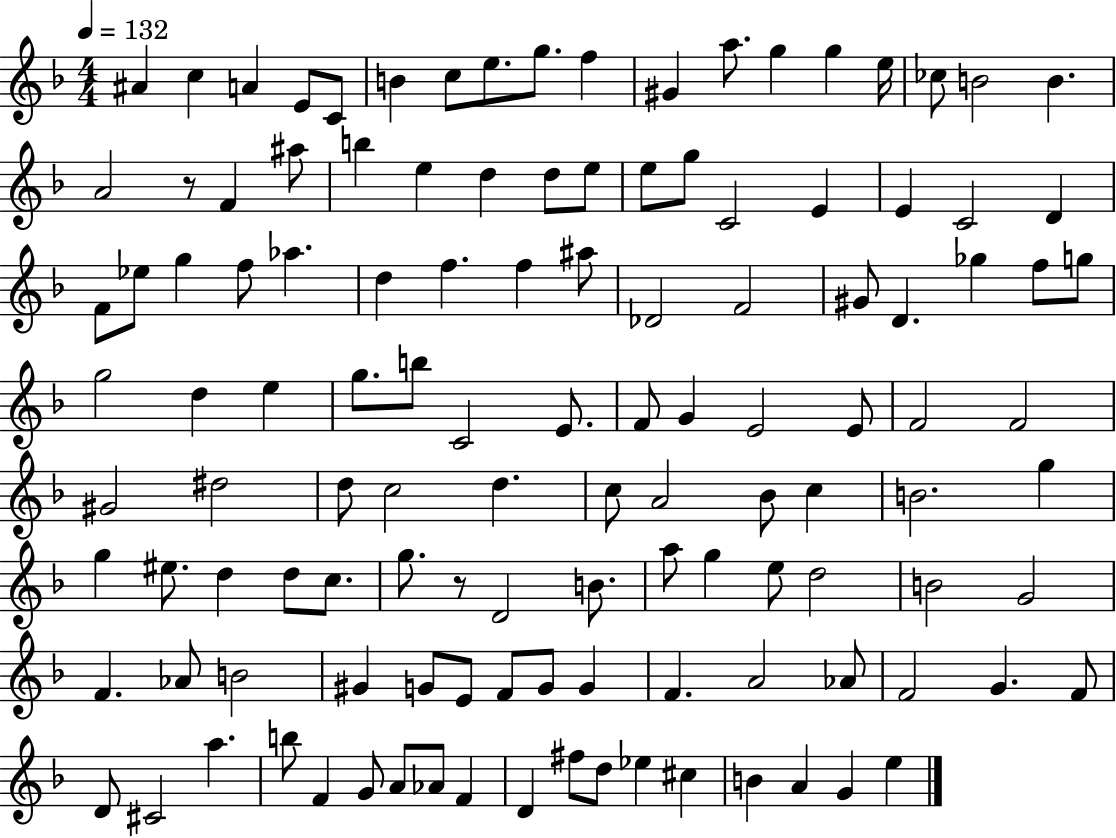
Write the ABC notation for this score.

X:1
T:
M:4/4
L:1/8
Q:1/4=132
K:F
^A2 c2 =A2 E C | =B2 c e3/2 g3/2 f2 | ^G2 a3/2 =g2 =g2 e/2 | _c =B4 =B3 |
A4 z F2 ^a | =b2 e2 d2 d e | e g C4 E2 | E2 C4 D2 |
F _e g2 f _a3 | d2 f3 f2 ^a | _D4 F4 | ^G D3 _g2 f =g |
g4 d2 e2 | g3/2 =b C4 E3/2 | F G2 E4 E | F4 F4 |
^G4 ^d4 | d c4 d3 | c A4 B c2 | =B6 g2 |
g2 ^e3/2 d2 d c3/2 | g3/2 z D4 =B3/2 | a g2 e d4 | =B4 G4 |
F3 _A =B4 | ^G2 =G E F =G =G2 | F3 A4 _A | F4 G3 F |
D ^C4 a3 | =b F2 G A _A F2 | D2 ^f d _e2 ^c2 | =B2 A2 G2 e2 |]